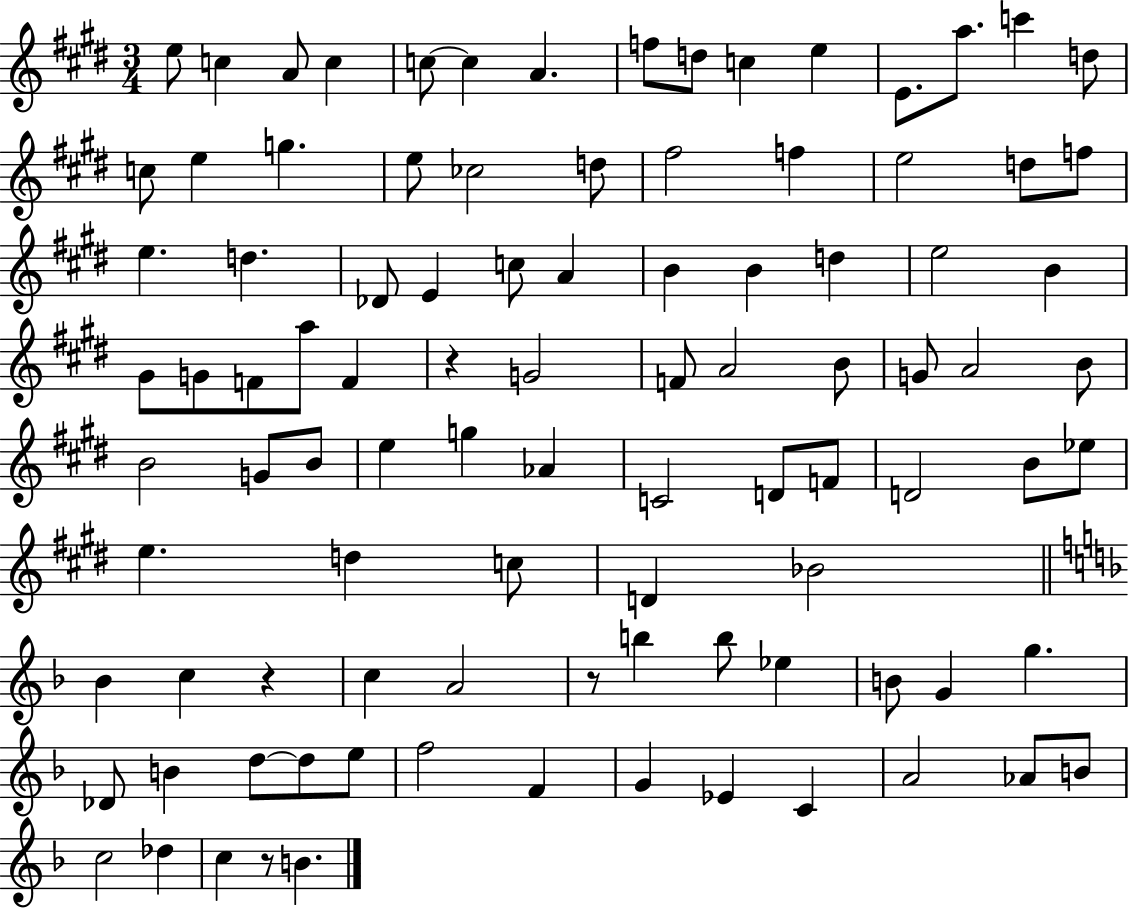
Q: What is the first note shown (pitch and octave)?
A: E5